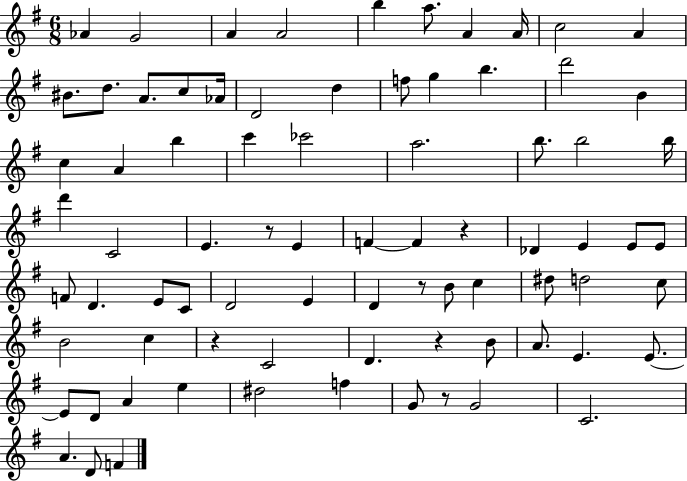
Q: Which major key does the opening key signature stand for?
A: G major